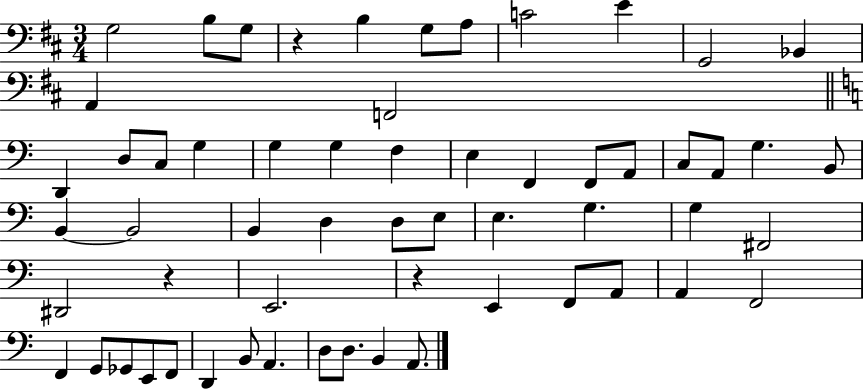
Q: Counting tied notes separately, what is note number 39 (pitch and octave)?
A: E2